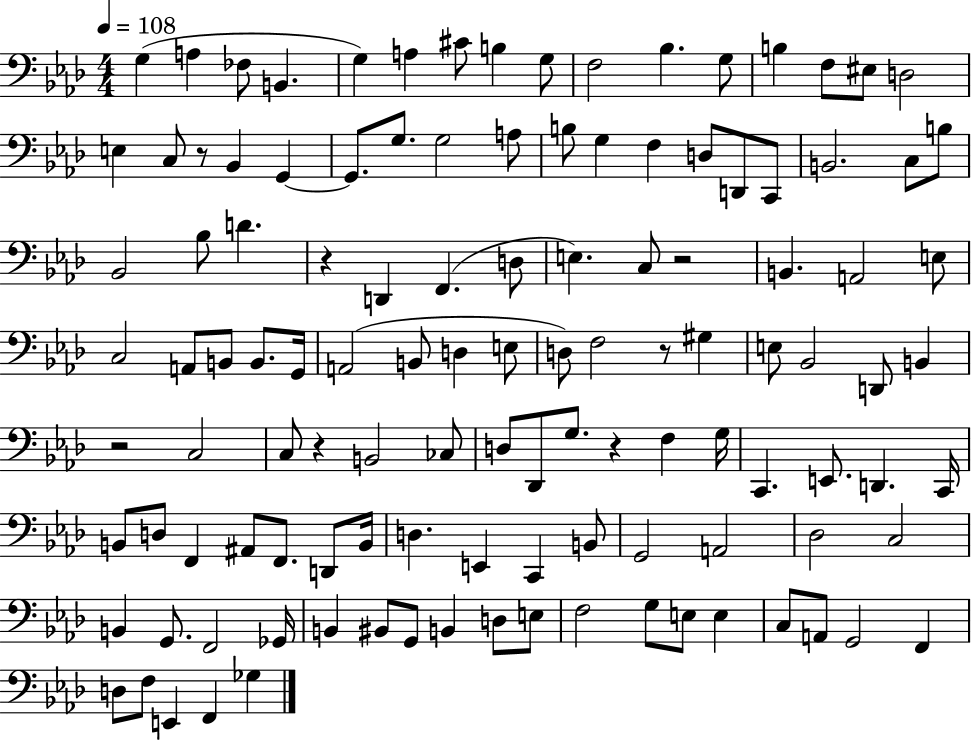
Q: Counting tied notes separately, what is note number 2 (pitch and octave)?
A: A3